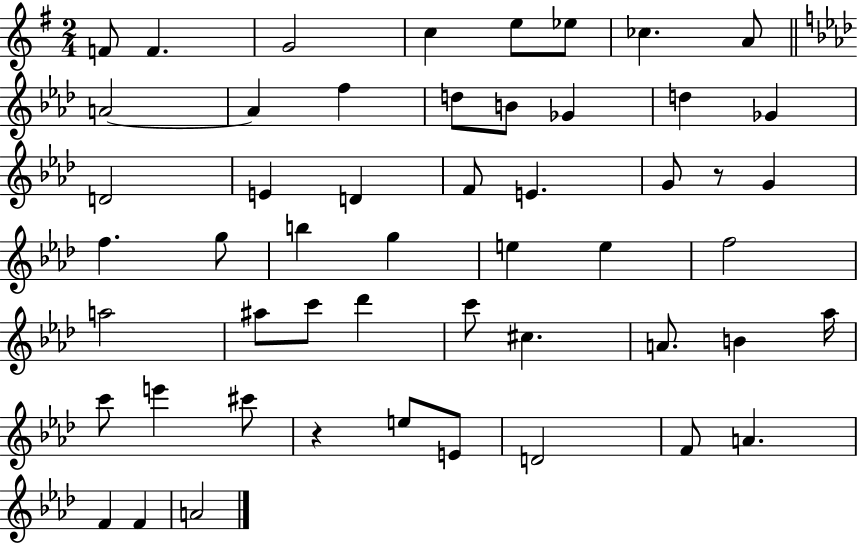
F4/e F4/q. G4/h C5/q E5/e Eb5/e Cb5/q. A4/e A4/h A4/q F5/q D5/e B4/e Gb4/q D5/q Gb4/q D4/h E4/q D4/q F4/e E4/q. G4/e R/e G4/q F5/q. G5/e B5/q G5/q E5/q E5/q F5/h A5/h A#5/e C6/e Db6/q C6/e C#5/q. A4/e. B4/q Ab5/s C6/e E6/q C#6/e R/q E5/e E4/e D4/h F4/e A4/q. F4/q F4/q A4/h